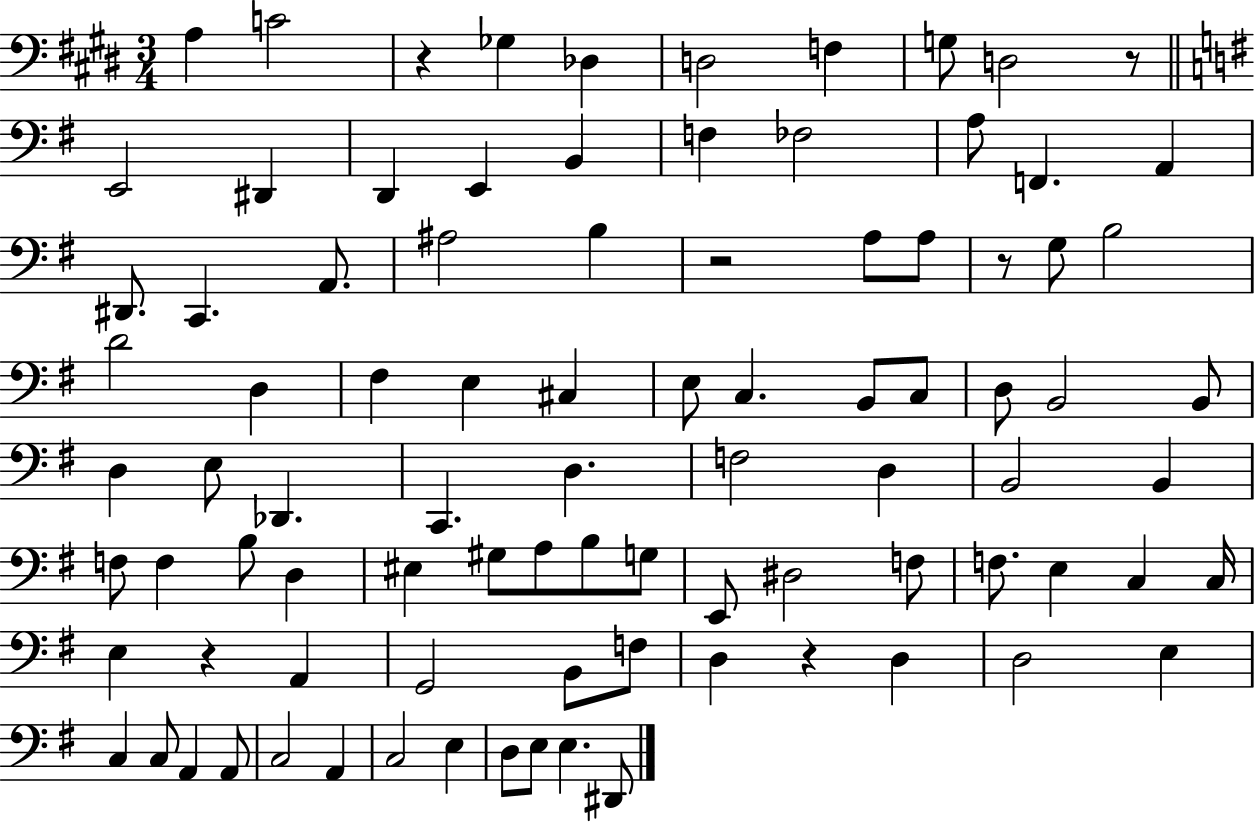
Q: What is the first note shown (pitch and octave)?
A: A3